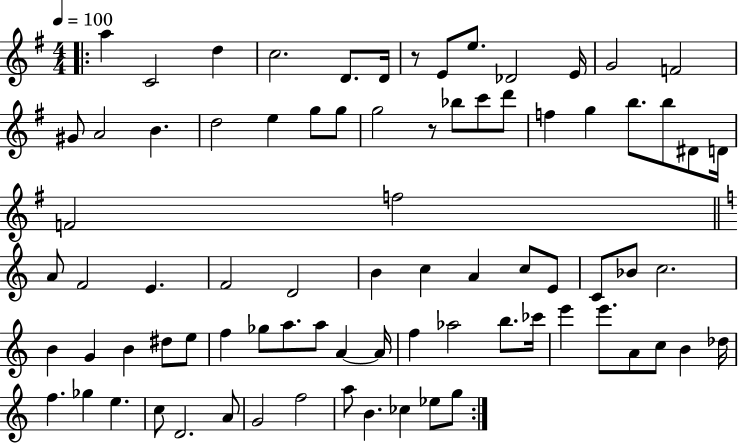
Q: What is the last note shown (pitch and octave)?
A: G5